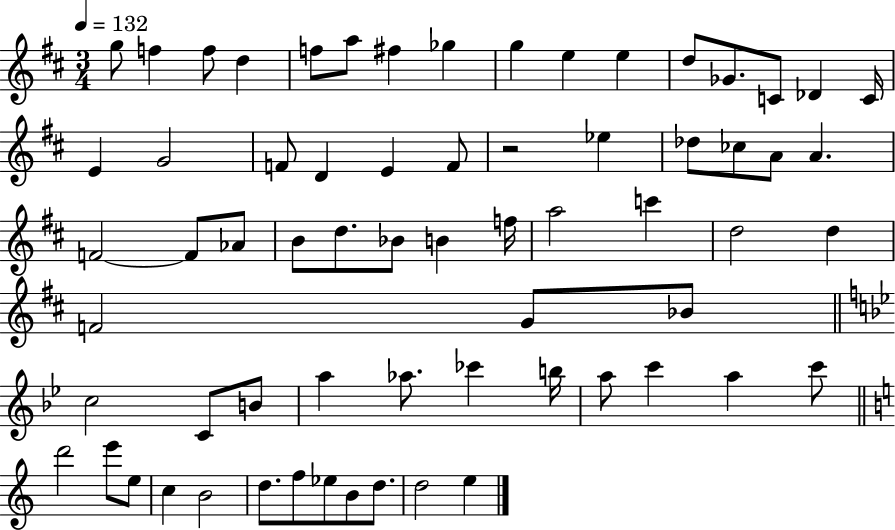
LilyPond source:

{
  \clef treble
  \numericTimeSignature
  \time 3/4
  \key d \major
  \tempo 4 = 132
  g''8 f''4 f''8 d''4 | f''8 a''8 fis''4 ges''4 | g''4 e''4 e''4 | d''8 ges'8. c'8 des'4 c'16 | \break e'4 g'2 | f'8 d'4 e'4 f'8 | r2 ees''4 | des''8 ces''8 a'8 a'4. | \break f'2~ f'8 aes'8 | b'8 d''8. bes'8 b'4 f''16 | a''2 c'''4 | d''2 d''4 | \break f'2 g'8 bes'8 | \bar "||" \break \key bes \major c''2 c'8 b'8 | a''4 aes''8. ces'''4 b''16 | a''8 c'''4 a''4 c'''8 | \bar "||" \break \key c \major d'''2 e'''8 e''8 | c''4 b'2 | d''8. f''8 ees''8 b'8 d''8. | d''2 e''4 | \break \bar "|."
}